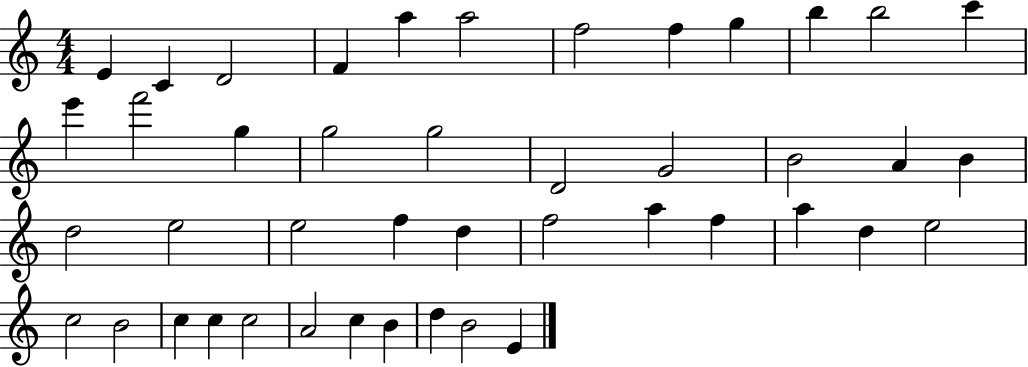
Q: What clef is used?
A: treble